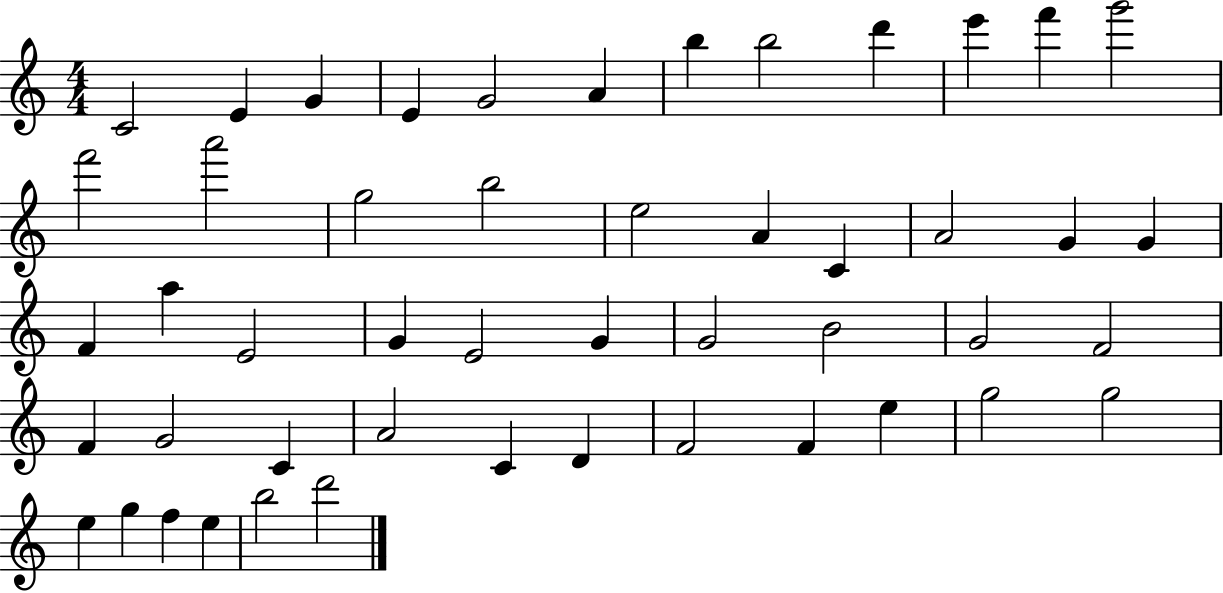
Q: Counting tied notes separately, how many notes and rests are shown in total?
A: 49